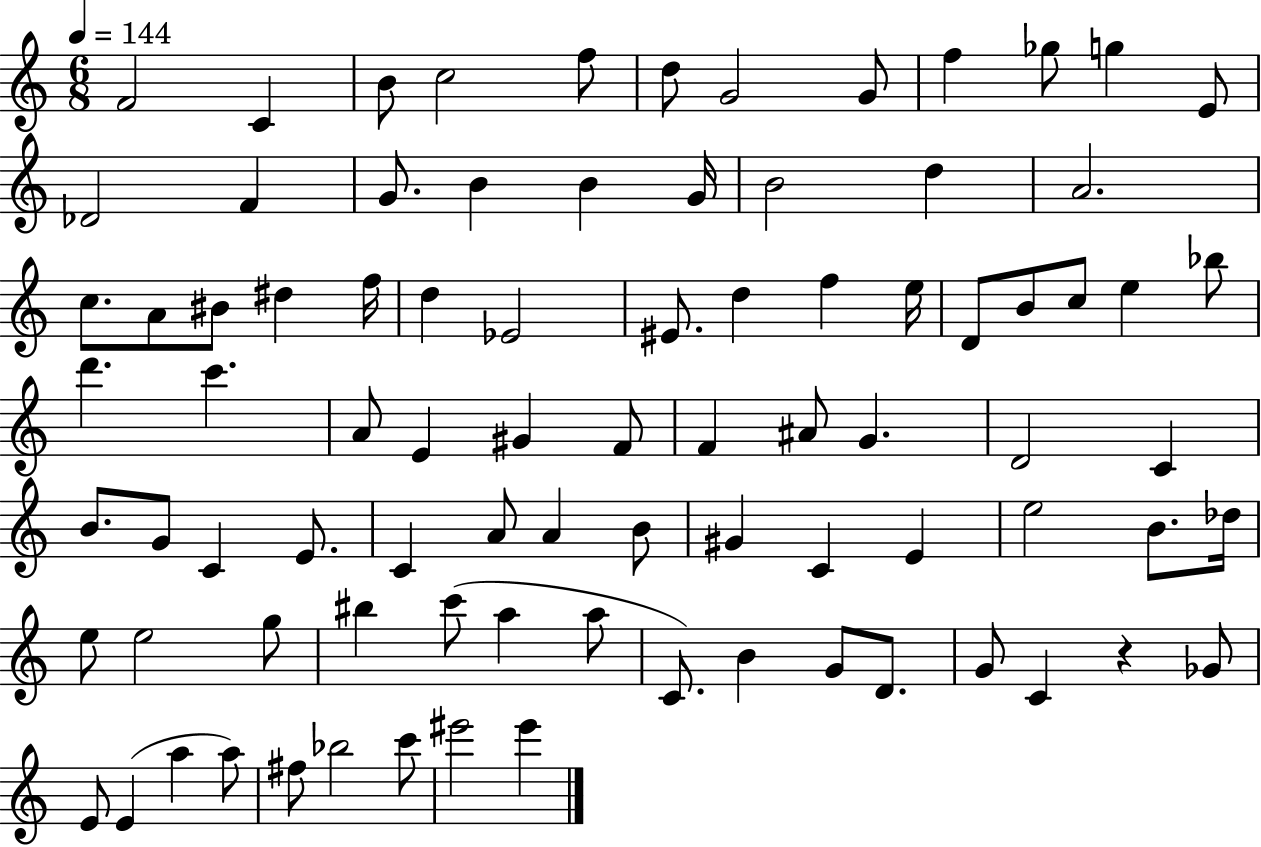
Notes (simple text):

F4/h C4/q B4/e C5/h F5/e D5/e G4/h G4/e F5/q Gb5/e G5/q E4/e Db4/h F4/q G4/e. B4/q B4/q G4/s B4/h D5/q A4/h. C5/e. A4/e B#4/e D#5/q F5/s D5/q Eb4/h E#4/e. D5/q F5/q E5/s D4/e B4/e C5/e E5/q Bb5/e D6/q. C6/q. A4/e E4/q G#4/q F4/e F4/q A#4/e G4/q. D4/h C4/q B4/e. G4/e C4/q E4/e. C4/q A4/e A4/q B4/e G#4/q C4/q E4/q E5/h B4/e. Db5/s E5/e E5/h G5/e B#5/q C6/e A5/q A5/e C4/e. B4/q G4/e D4/e. G4/e C4/q R/q Gb4/e E4/e E4/q A5/q A5/e F#5/e Bb5/h C6/e E#6/h E#6/q